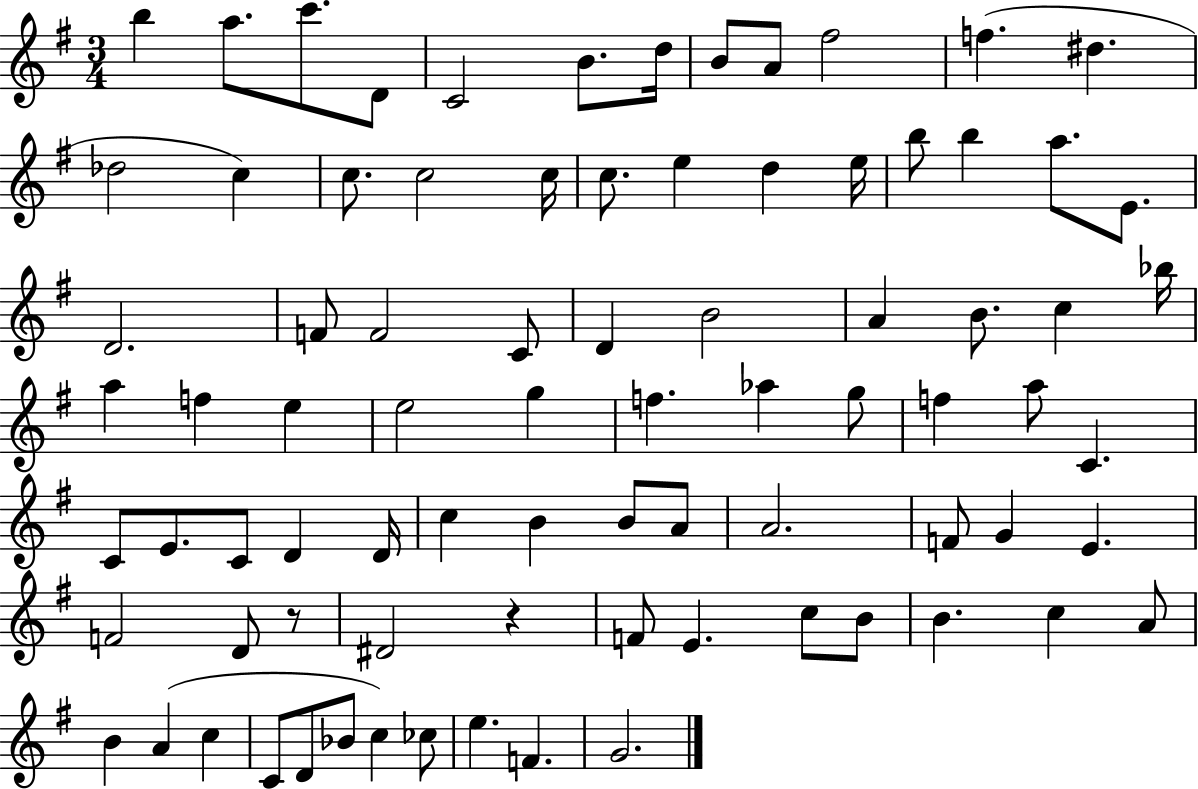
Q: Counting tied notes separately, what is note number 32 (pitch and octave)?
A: A4